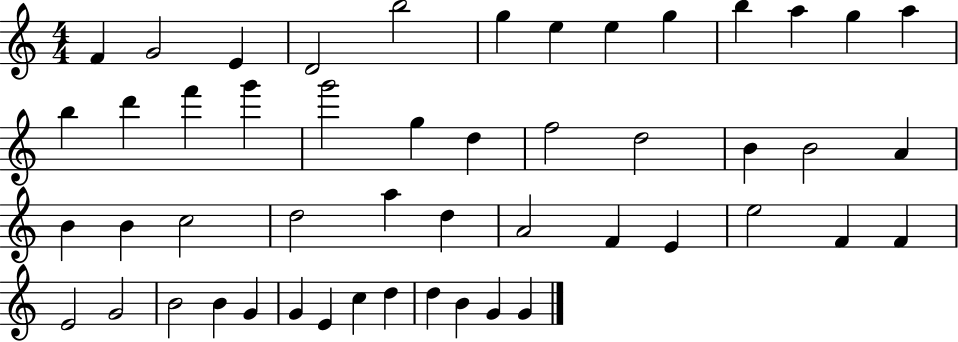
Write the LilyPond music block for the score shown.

{
  \clef treble
  \numericTimeSignature
  \time 4/4
  \key c \major
  f'4 g'2 e'4 | d'2 b''2 | g''4 e''4 e''4 g''4 | b''4 a''4 g''4 a''4 | \break b''4 d'''4 f'''4 g'''4 | g'''2 g''4 d''4 | f''2 d''2 | b'4 b'2 a'4 | \break b'4 b'4 c''2 | d''2 a''4 d''4 | a'2 f'4 e'4 | e''2 f'4 f'4 | \break e'2 g'2 | b'2 b'4 g'4 | g'4 e'4 c''4 d''4 | d''4 b'4 g'4 g'4 | \break \bar "|."
}